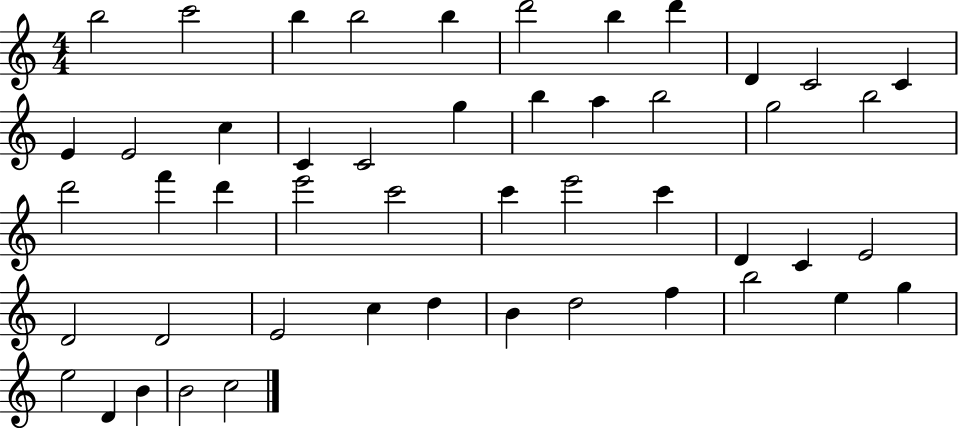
B5/h C6/h B5/q B5/h B5/q D6/h B5/q D6/q D4/q C4/h C4/q E4/q E4/h C5/q C4/q C4/h G5/q B5/q A5/q B5/h G5/h B5/h D6/h F6/q D6/q E6/h C6/h C6/q E6/h C6/q D4/q C4/q E4/h D4/h D4/h E4/h C5/q D5/q B4/q D5/h F5/q B5/h E5/q G5/q E5/h D4/q B4/q B4/h C5/h